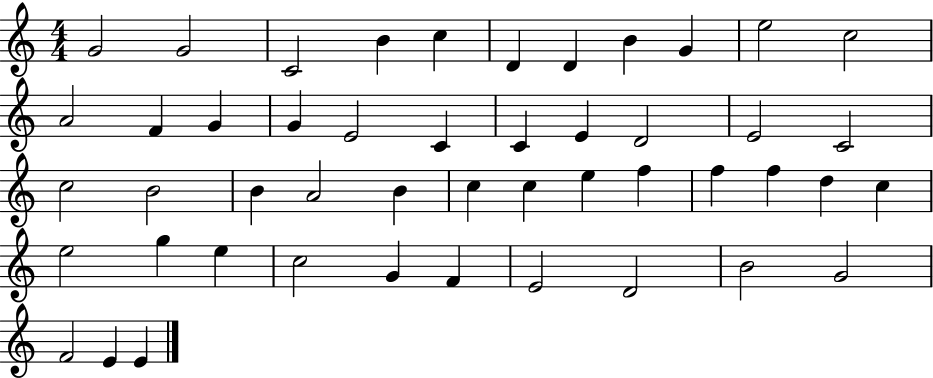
G4/h G4/h C4/h B4/q C5/q D4/q D4/q B4/q G4/q E5/h C5/h A4/h F4/q G4/q G4/q E4/h C4/q C4/q E4/q D4/h E4/h C4/h C5/h B4/h B4/q A4/h B4/q C5/q C5/q E5/q F5/q F5/q F5/q D5/q C5/q E5/h G5/q E5/q C5/h G4/q F4/q E4/h D4/h B4/h G4/h F4/h E4/q E4/q